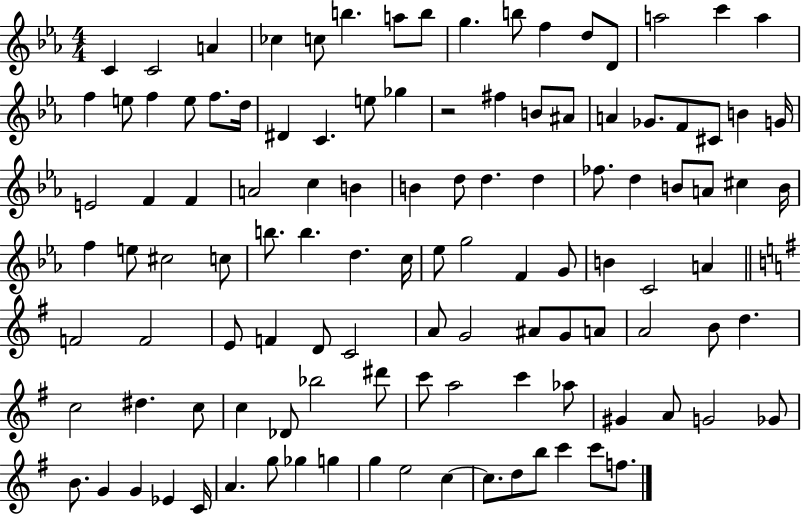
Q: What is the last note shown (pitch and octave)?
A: F5